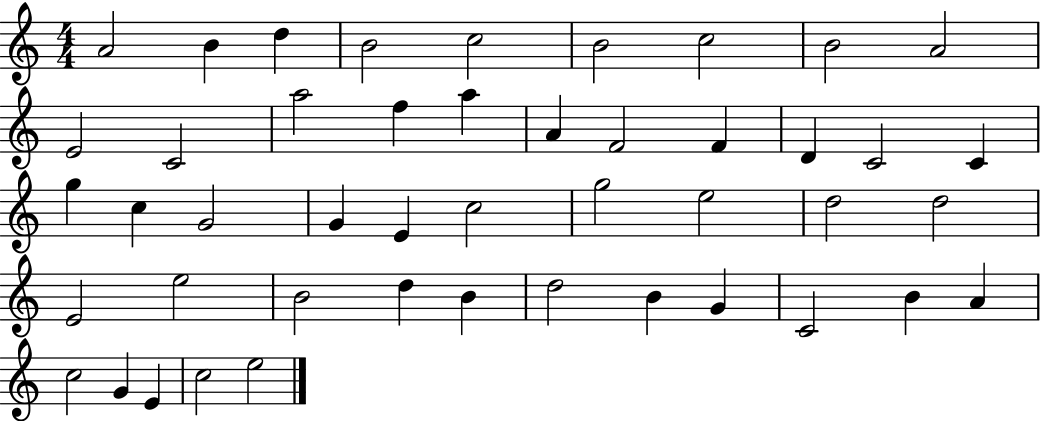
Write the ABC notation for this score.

X:1
T:
M:4/4
L:1/8
K:C
A4 B2 d2 | B4 c4 | B4 c4 | B4 A4 |
E4 C4 | a4 f2 a2 | A2 F4 F2 | D2 C4 C2 |
g2 c2 G4 | G2 E2 c4 | g4 e4 | d4 d4 |
E4 e4 | B4 d2 B2 | d4 B2 G2 | C4 B2 A2 |
c4 G2 E2 | c4 e4 |]